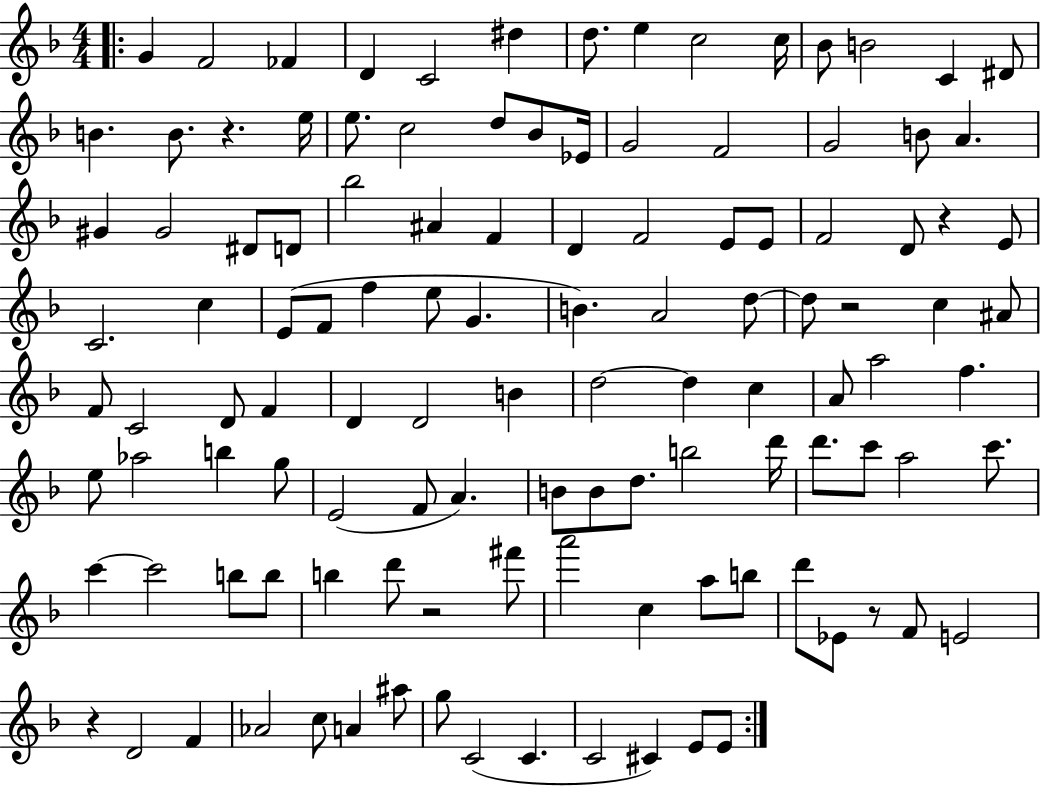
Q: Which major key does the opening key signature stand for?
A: F major